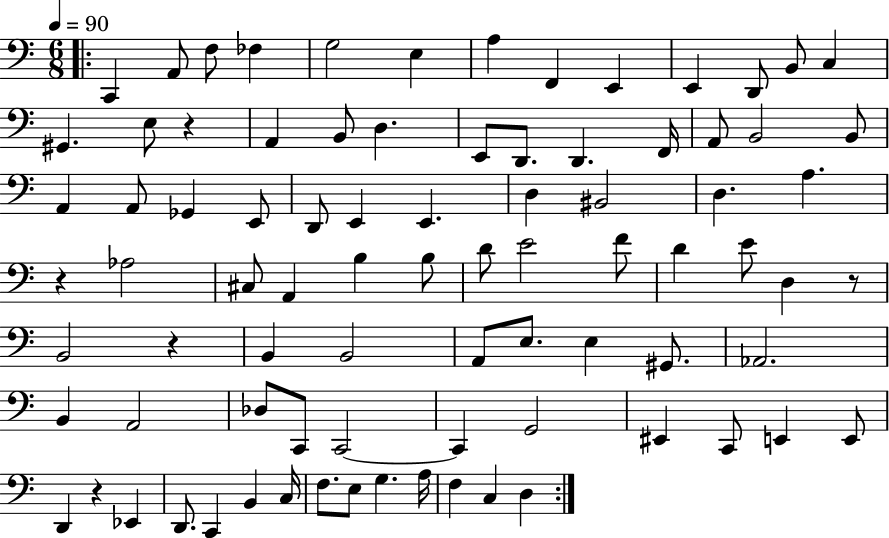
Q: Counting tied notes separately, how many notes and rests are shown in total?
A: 84